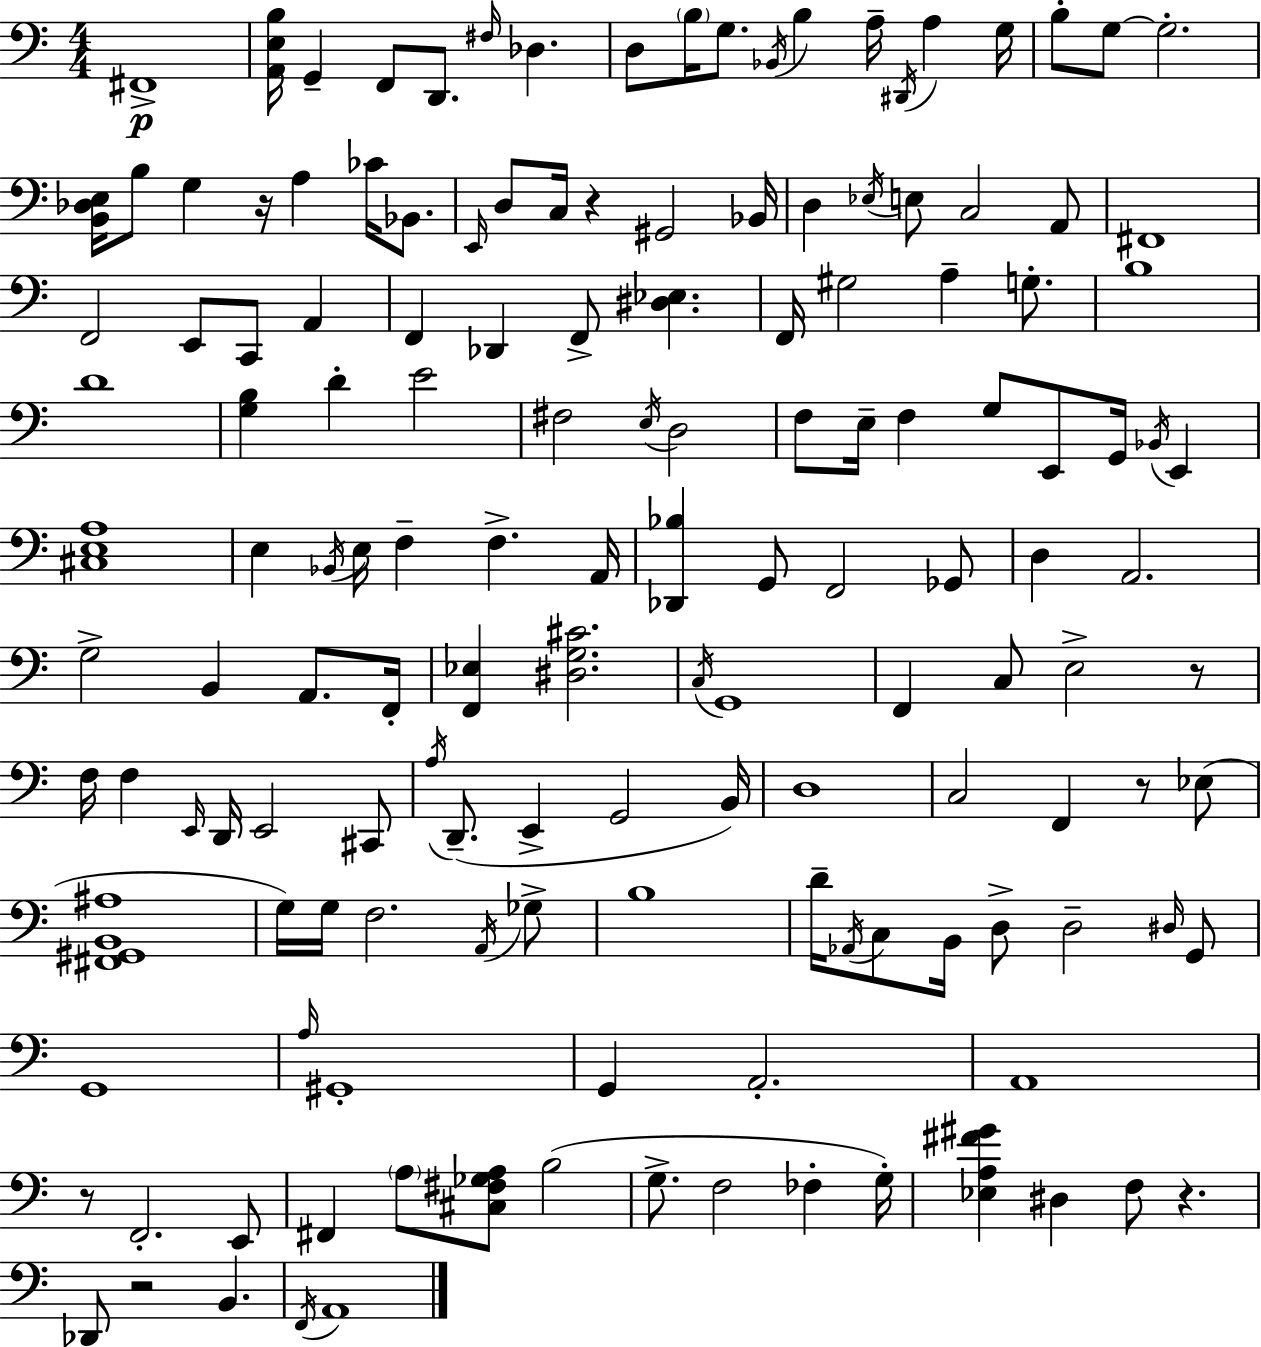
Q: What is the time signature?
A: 4/4